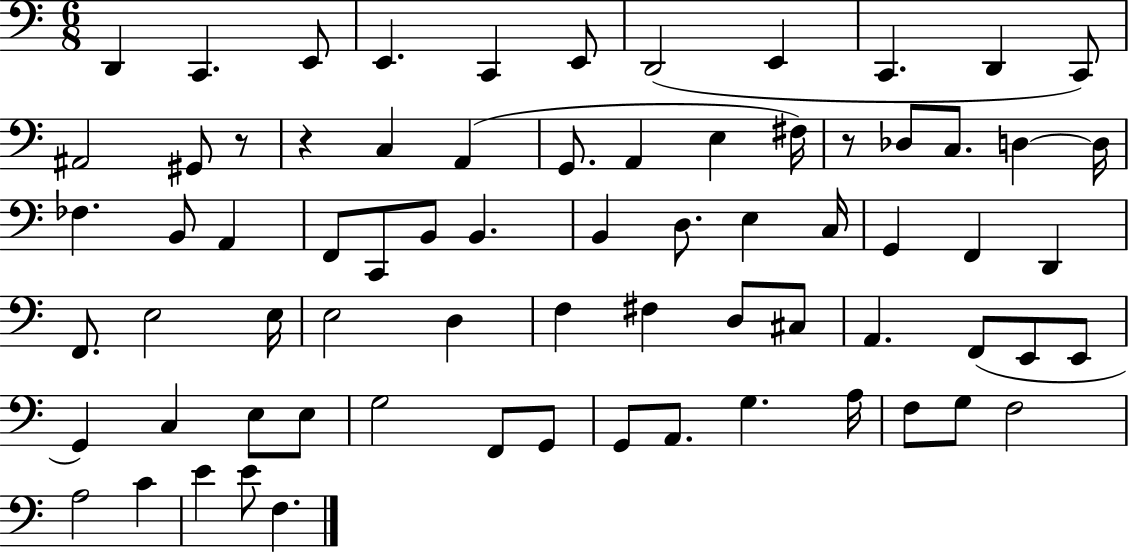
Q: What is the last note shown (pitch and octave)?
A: F3